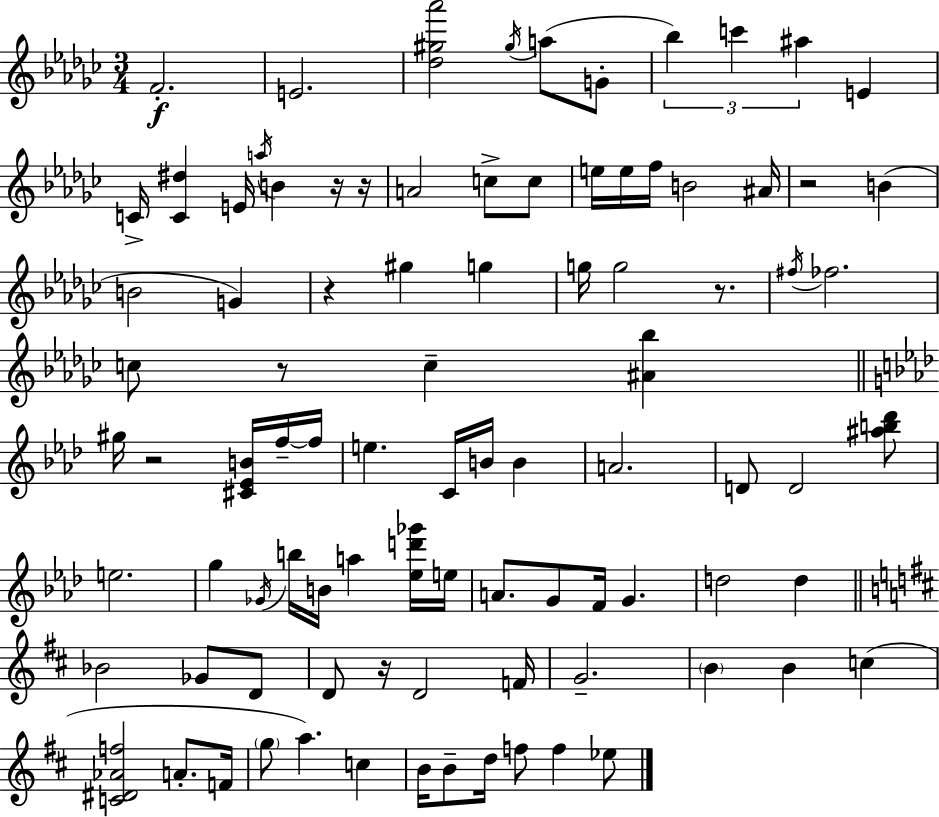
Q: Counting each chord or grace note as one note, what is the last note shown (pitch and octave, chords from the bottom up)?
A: Eb5